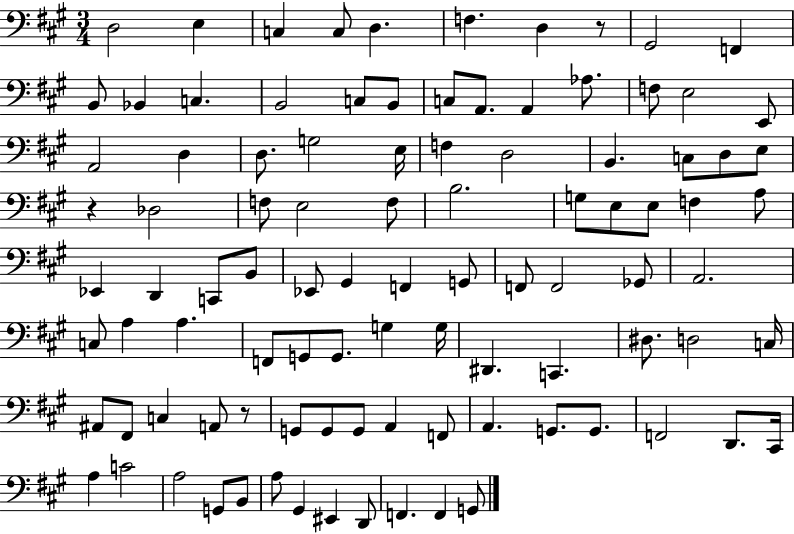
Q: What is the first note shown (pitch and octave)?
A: D3